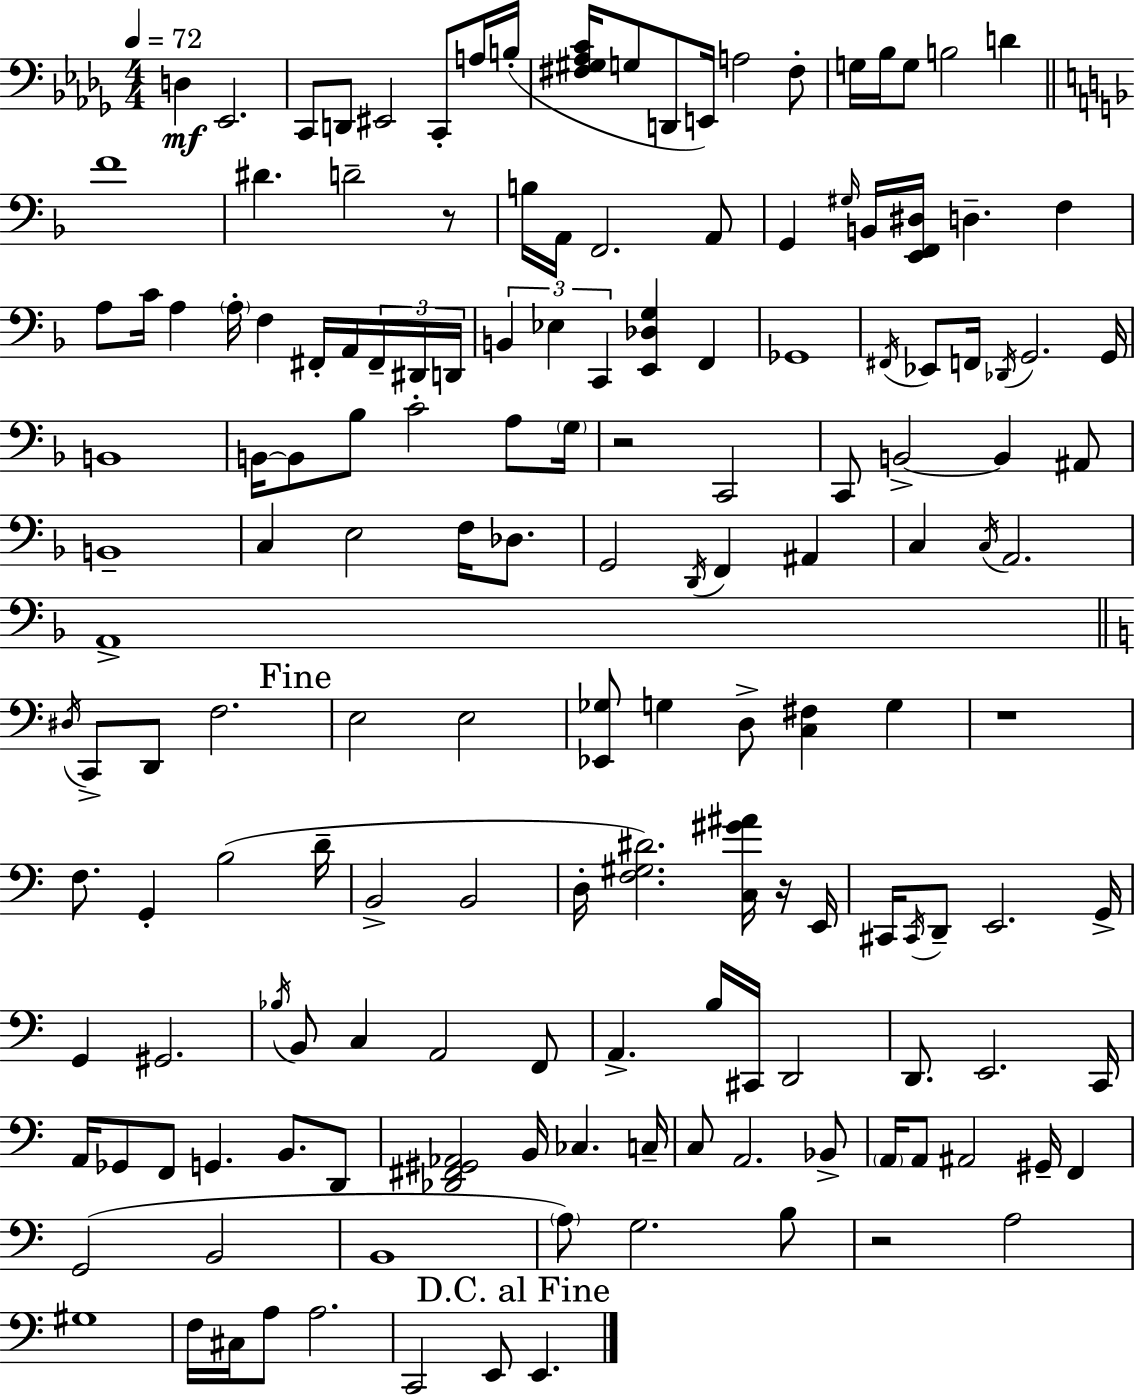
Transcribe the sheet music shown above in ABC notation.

X:1
T:
M:4/4
L:1/8
Q:1/4=72
K:Bbm clef=bass
!mf!=D,2 E,,6 | C,, =D,, ^E,,4 .C,, =A,/2 (.=B,/2 | [^F,^G,A,C]/2 =G, =D,, =E,,/2) =A,4 .^F, | =G,/2 B,/2 =G, =B,4 =D2 ||
K:F clef=bass
F8 | ^D3 !tenuto!=D4 z | =B,/2 A,,/2 F,,6 A,, | G,,2 {^G,/2} =B,,/2 [E,,F,,^D,]/2 !tenuto!=D,3 F,2 |
A, C/2 A,2 .A,/2 F,2 .^F,,/2 A,,/2 (3!tenuto!^F,,/2 ^D,,/2 =D,,/2 | (3=B,,2 _E,2 C,,2 [=E,,_D,G,]2 F,,2 | _G,,8 | {/^F,,/2} _E,, =F,,/2 {/_D,,/2} G,,6 G,,/2 |
=B,,8 | =B,,/2- =B,, _B, .C4 A, G,/2 | z4 C,,4 | C,, !accent!=B,,4- =B,,2 ^A,, |
!tenuto!=B,,8 | C,2 E,4 F,/2 _D,3/2 | G,,4 {/D,,/2} F,,2 ^A,,2 | C,2 {/C,/2} A,,6 |
!accent!A,,8 ||
K:Am clef=bass
{/^D,/2} !accent!C,, =D,, F,6 "^Fine"| E,4 E,4 | [_E,,_G,] =G,2 !accent!D, [C,^F,]2 =G,2 | z8 |
F,3/2 .G,,2 (B,4 !tenuto!D/2 | !accent!B,,4 B,,4 | .D,/2 [F,^G,^D]6) [C,^G^A]/2 z/2 E,,/2 | ^C,,/2 {/^C,,/2} !tenuto!D,, E,,6 !accent!G,,/2 |
G,,2 ^G,,6 | {/_B,/2} =B,, C,2 A,,4 F,, | !accent!A,,3 B,/2 ^C,,/2 D,,4 | D,,3/2 E,,6 C,,/2 |
A,,/2 _G,, F,, =G,,3 B,,3/2 D,, | [_D,,^F,,^G,,_A,,]4 B,,/2 _C,3 !tenuto!=C,/2 | C, A,,6 !accent!_B,, | A,,/2 A,, ^A,,4 !tenuto!^G,,/2 F,,2 |
(G,,4 B,,4 | B,,8 | A,) G,6 B, | z4 A,4 |
^G,8 | F,/2 ^C,/2 A, A,6 | C,,4 E,, E,,3 "^D.C. al Fine"|]